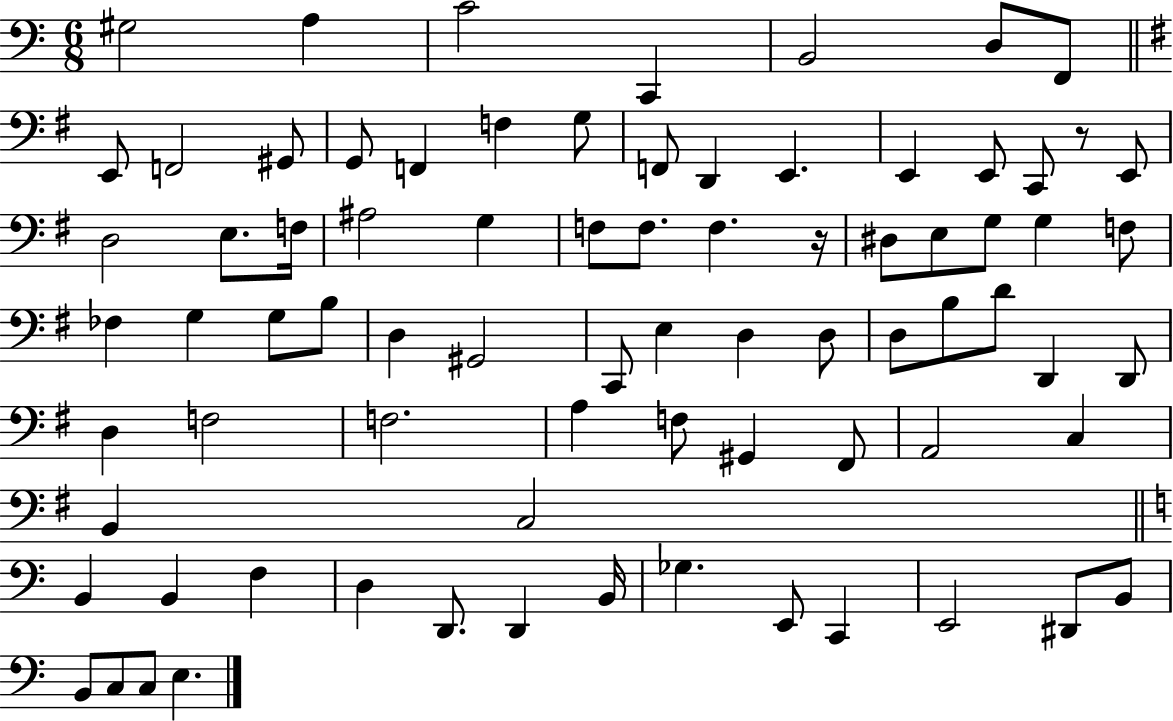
G#3/h A3/q C4/h C2/q B2/h D3/e F2/e E2/e F2/h G#2/e G2/e F2/q F3/q G3/e F2/e D2/q E2/q. E2/q E2/e C2/e R/e E2/e D3/h E3/e. F3/s A#3/h G3/q F3/e F3/e. F3/q. R/s D#3/e E3/e G3/e G3/q F3/e Fb3/q G3/q G3/e B3/e D3/q G#2/h C2/e E3/q D3/q D3/e D3/e B3/e D4/e D2/q D2/e D3/q F3/h F3/h. A3/q F3/e G#2/q F#2/e A2/h C3/q B2/q C3/h B2/q B2/q F3/q D3/q D2/e. D2/q B2/s Gb3/q. E2/e C2/q E2/h D#2/e B2/e B2/e C3/e C3/e E3/q.